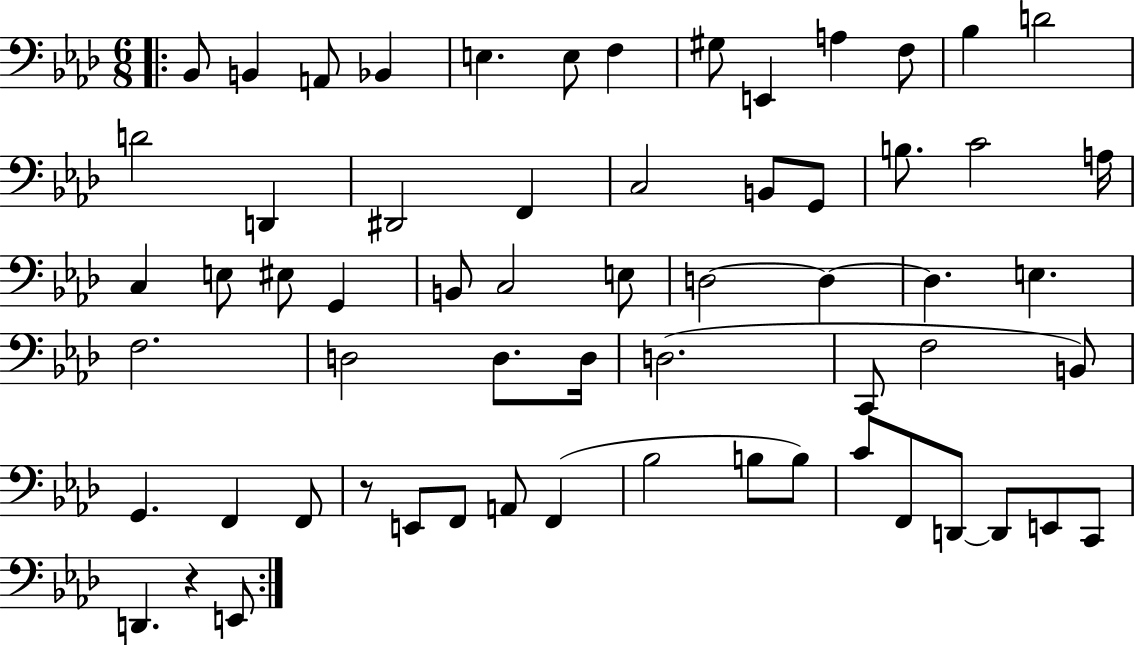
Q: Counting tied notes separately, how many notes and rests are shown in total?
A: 62